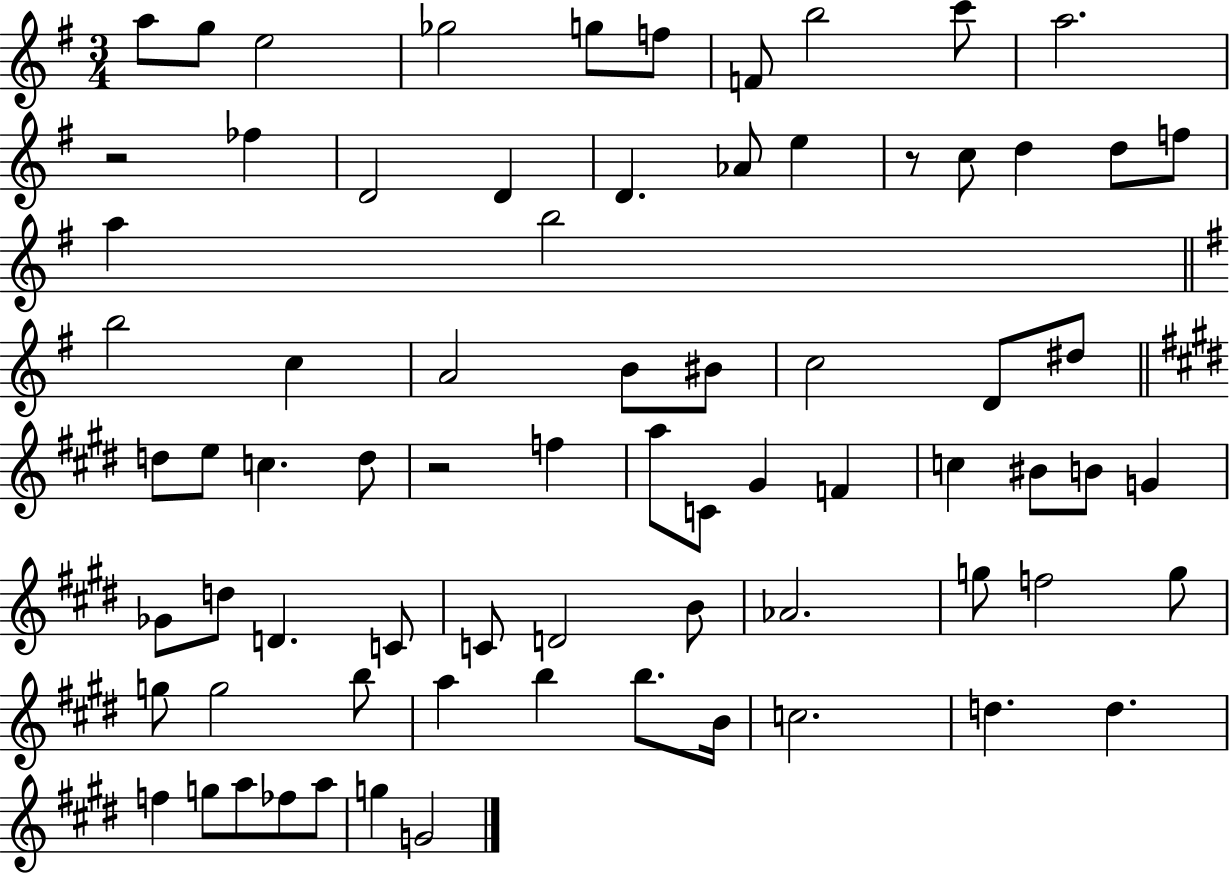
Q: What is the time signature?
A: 3/4